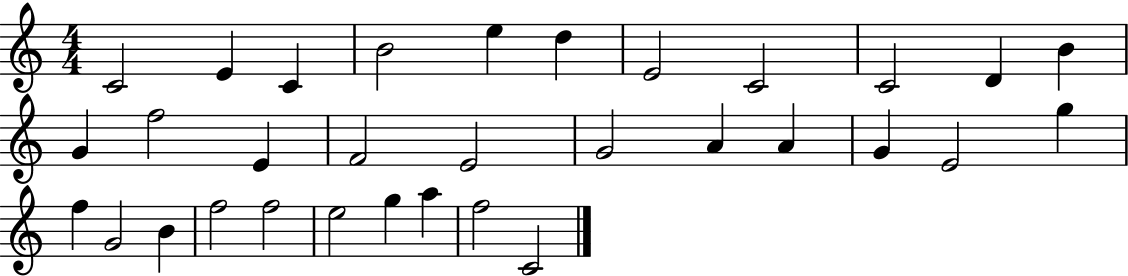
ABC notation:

X:1
T:
M:4/4
L:1/8
K:C
C4 E2 C2 | B4 e2 d2 | E4 C4 | C4 D2 B2 |
G2 f4 E2 | F4 E4 | G4 A2 A2 | G2 E4 g2 |
f2 G4 B2 | f4 f4 | e4 g2 a2 | f4 C4 |]